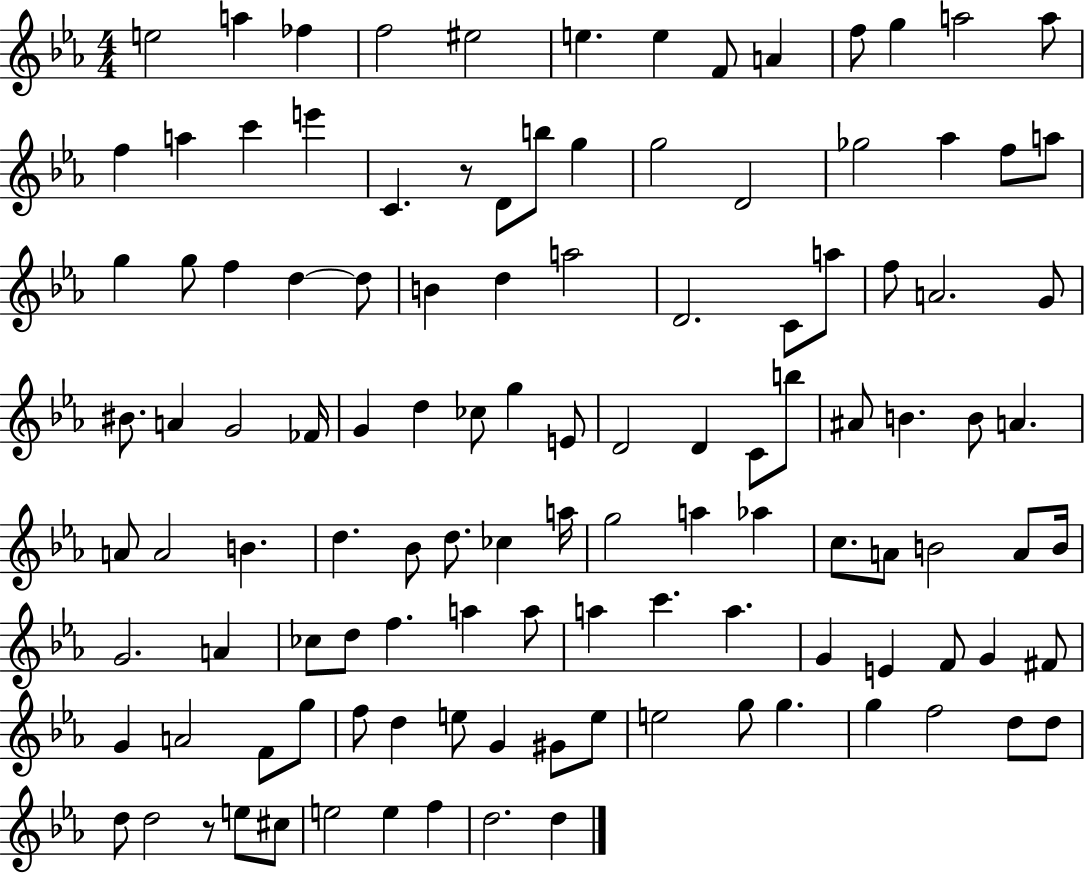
X:1
T:
M:4/4
L:1/8
K:Eb
=e4 =a2 _f2 | f4 ^e4 | =e3 =e2 F =A2 | f g2 =a4 =a |
f2 =a2 c'2 =e'2 | C3 z D =b g2 | g4 D4 | _g4 a2 f =a |
g2 g f2 d2- d | =B2 d2 =a4 | D6 C =a | f =A6 G |
^B3/2 =A2 G4 _F/2 | G2 d2 _c g2 =E | D4 D2 C =b | ^A =B3 =B =A3 |
=A =A4 =B3 | d3 B d3/2 _c2 =a/2 | g4 =a2 _a2 | c3/2 =A =B4 =A =B/2 |
G6 =A2 | _c d f3 =a2 =a | =a2 c'3 =a3 | G2 =E2 F G2 ^F |
G2 =A4 F g | f d2 =e G2 ^G =e | =e4 g g3 | g2 f4 d d |
d d4 z =e ^c | =e4 =e2 f2 | d6 d2 |]